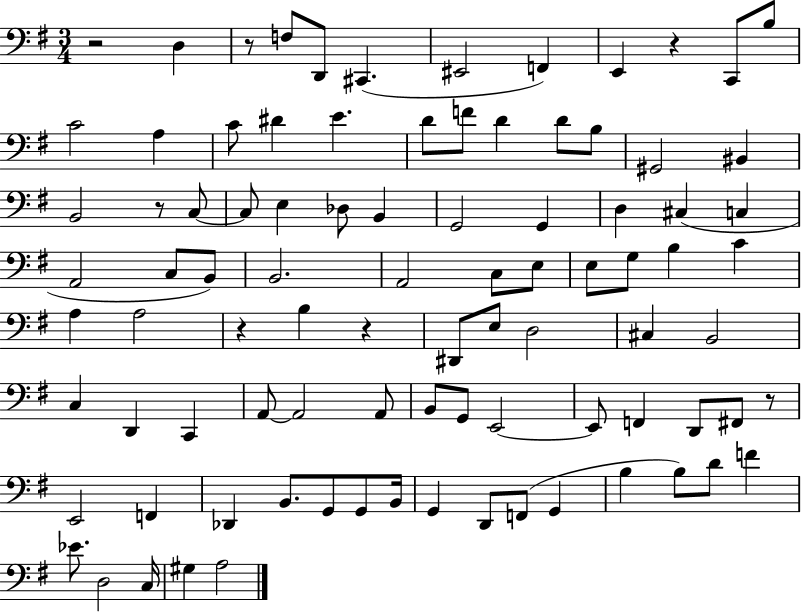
X:1
T:
M:3/4
L:1/8
K:G clef=bass
z4 D,2 | z =F, D,, (^C,,3 | ^E,,4 =F,,2) | E,,2 z2 C,, B, |
C4 A,2 | C ^D2 E3 | D =F D2 D B, | ^G,,4 ^B,,2 |
B,,4 z C,- | C, E,2 _D, B,,2 | G,,4 G,,2 | D,2 (^C,2 =C,2 |
A,,4 C, B,,) | B,,6 | A,,4 C, E, | E, G, B,2 C2 |
A,2 A,4 | z2 B,2 z2 | ^D,, E, =D,4 | ^C,2 B,,4 |
C,2 D,,2 C,,2 | A,,- A,,4 A,, | B,, G,, E,,4- | E,, =F,,2 D,, ^F,, z |
E,,4 =F,,2 | _D,,2 B,,3/2 G,, G,, B,,/2 | G,,2 D,, (=F,, G,,2 | B,2 B,) D =F2 |
_E3/2 D,4 C,/2 | ^G,2 A,4 |]